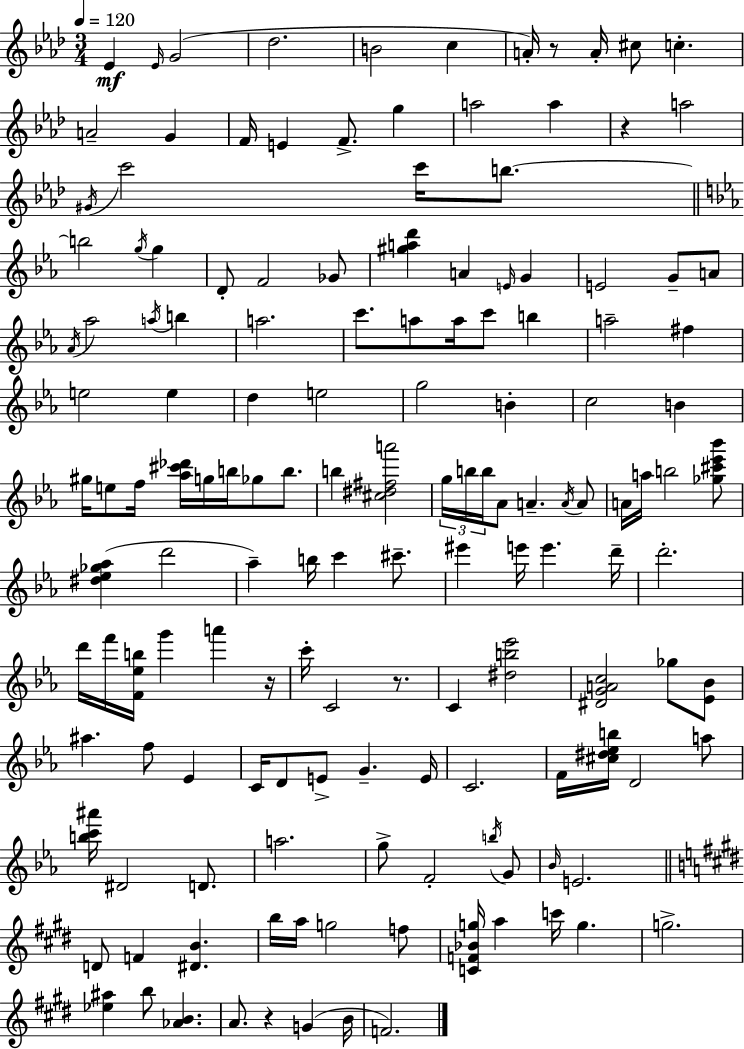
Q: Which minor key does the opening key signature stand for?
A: F minor